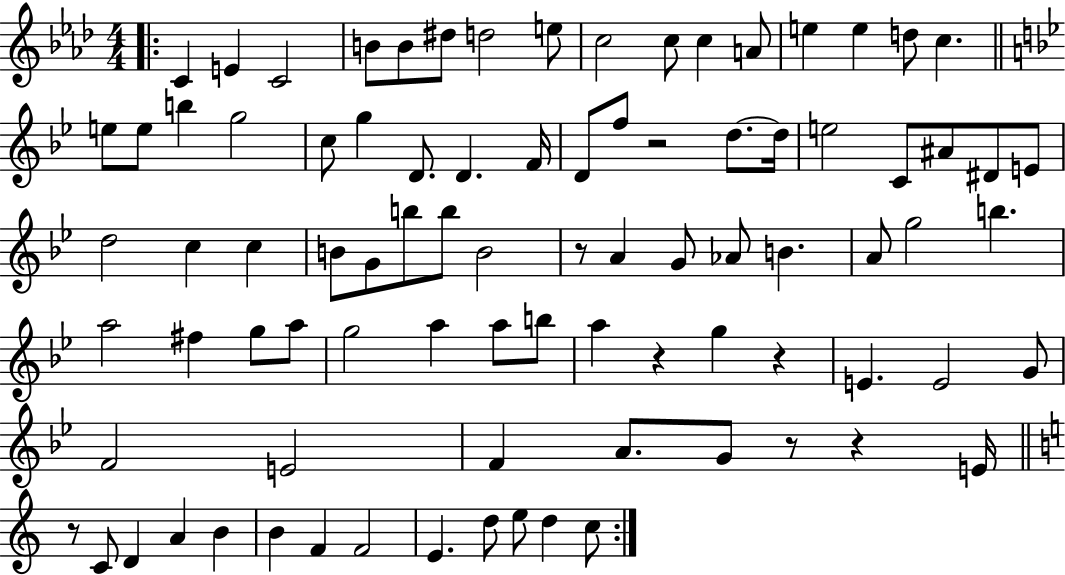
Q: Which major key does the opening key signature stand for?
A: Ab major